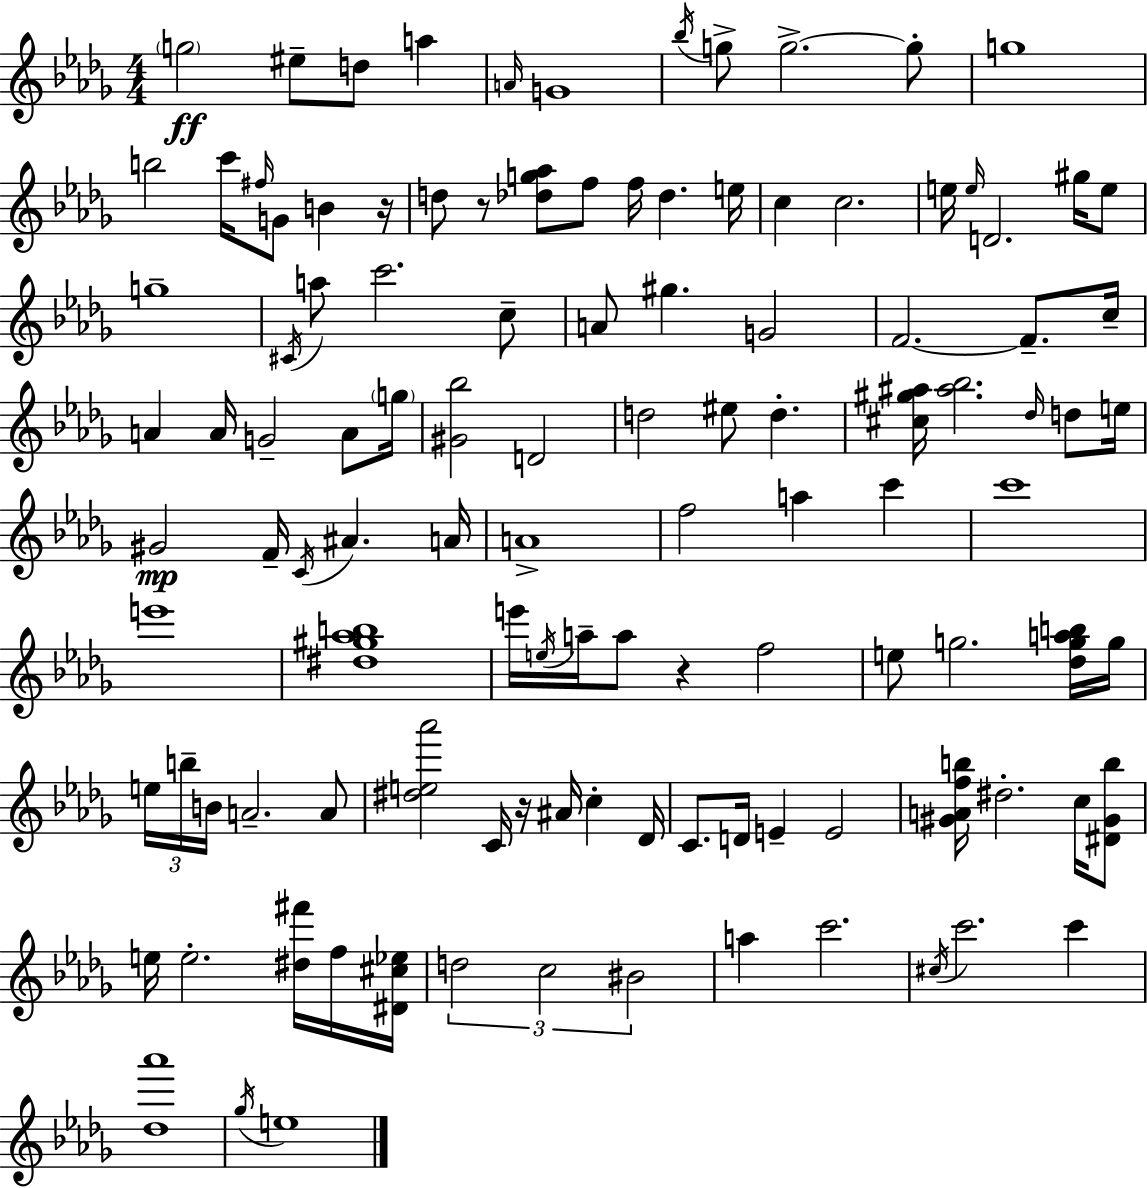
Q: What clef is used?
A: treble